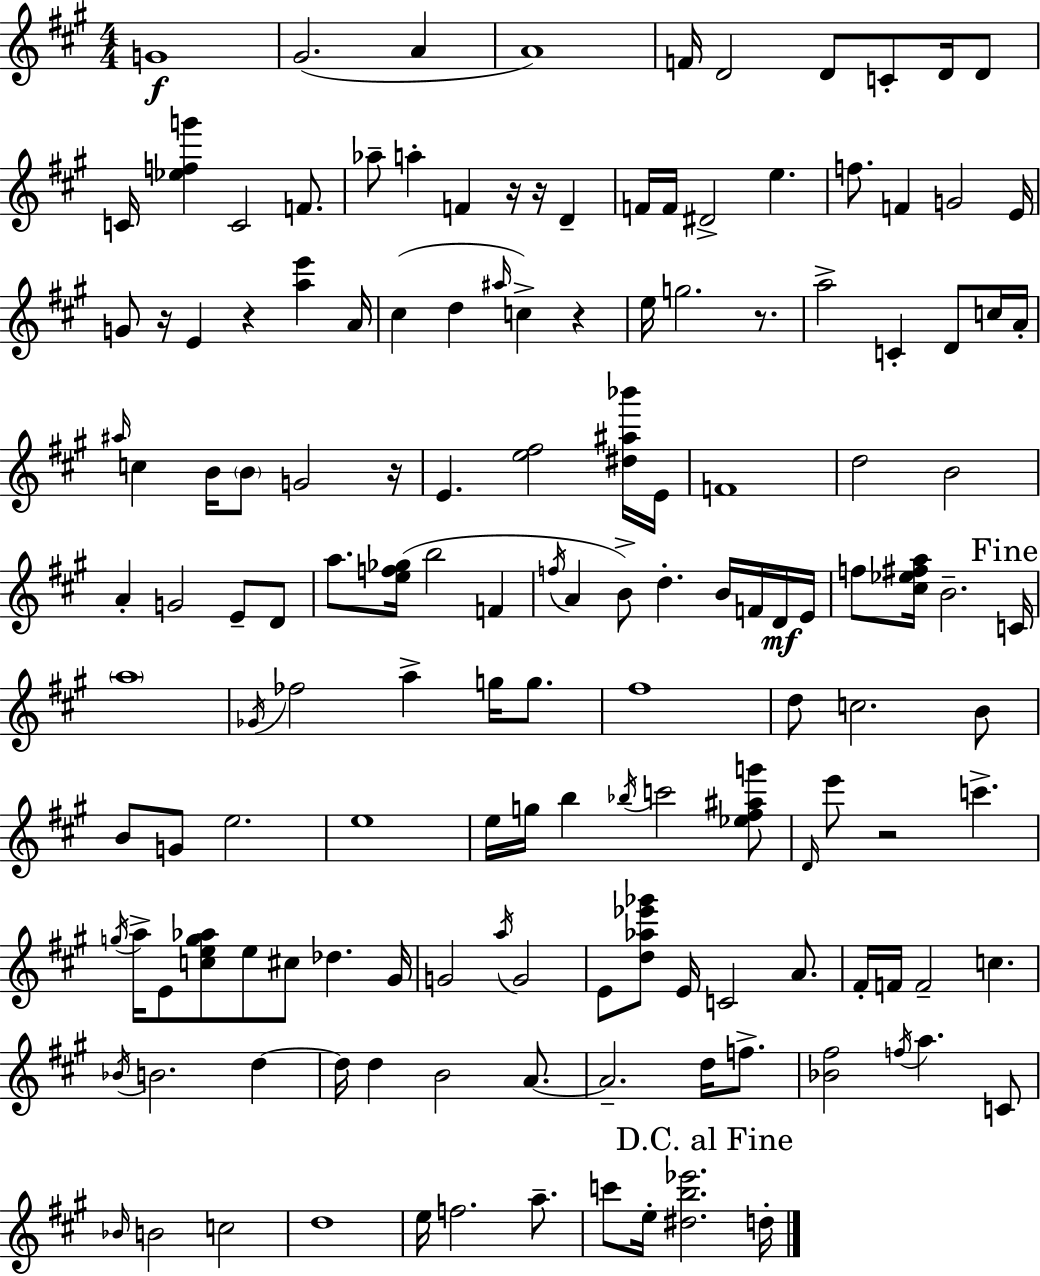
{
  \clef treble
  \numericTimeSignature
  \time 4/4
  \key a \major
  g'1\f | gis'2.( a'4 | a'1) | f'16 d'2 d'8 c'8-. d'16 d'8 | \break c'16 <ees'' f'' g'''>4 c'2 f'8. | aes''8-- a''4-. f'4 r16 r16 d'4-- | f'16 f'16 dis'2-> e''4. | f''8. f'4 g'2 e'16 | \break g'8 r16 e'4 r4 <a'' e'''>4 a'16 | cis''4( d''4 \grace { ais''16 }) c''4-> r4 | e''16 g''2. r8. | a''2-> c'4-. d'8 c''16 a'16-. | \break \grace { ais''16 } c''4 b'16 \parenthesize b'8 g'2 r16 | e'4. <e'' fis''>2 <dis'' ais'' bes'''>16 e'16 | f'1 | d''2 b'2 | \break a'4-. g'2 e'8-- d'8 | a''8. <e'' f'' ges''>16( b''2 f'4 | \acciaccatura { f''16 } a'4 b'8->) d''4.-. b'16 f'16 d'16\mf e'16 | f''8 <cis'' ees'' fis'' a''>16 b'2.-- c'16 | \break \once \override Score.RehearsalMark.break-visibility = #begin-of-line-invisible \once \override Score.RehearsalMark.self-alignment-X = #RIGHT \mark "Fine" \parenthesize a''1 | \acciaccatura { ges'16 } fes''2 a''4-> g''16 g''8. | fis''1 | d''8 c''2. b'8 | \break b'8 g'8 e''2. | e''1 | e''16 g''16 b''4 \acciaccatura { bes''16 } c'''2 <ees'' fis'' ais'' g'''>8 | \grace { d'16 } e'''8 r2 c'''4.-> | \break \acciaccatura { g''16 } a''16-> e'8 <c'' e'' g'' aes''>8 e''8 cis''8 des''4. gis'16 | g'2 \acciaccatura { a''16 } g'2 | e'8 <d'' aes'' ees''' ges'''>8 e'16 c'2 a'8. | fis'16-. f'16 f'2-- c''4. | \break \acciaccatura { bes'16 } b'2. d''4~ | d''16 d''4 b'2 a'8.~ | a'2.-- d''16 f''8.-> | <bes' fis''>2 \acciaccatura { f''16 } a''4. c'8 | \break \grace { bes'16 } b'2 c''2 | d''1 | e''16 f''2. a''8.-- | c'''8 e''16-. <dis'' b'' ees'''>2. d''16-. | \break \once \override Score.RehearsalMark.break-visibility = #begin-of-line-invisible \once \override Score.RehearsalMark.self-alignment-X = #RIGHT \mark "D.C. al Fine" \bar "|."
}